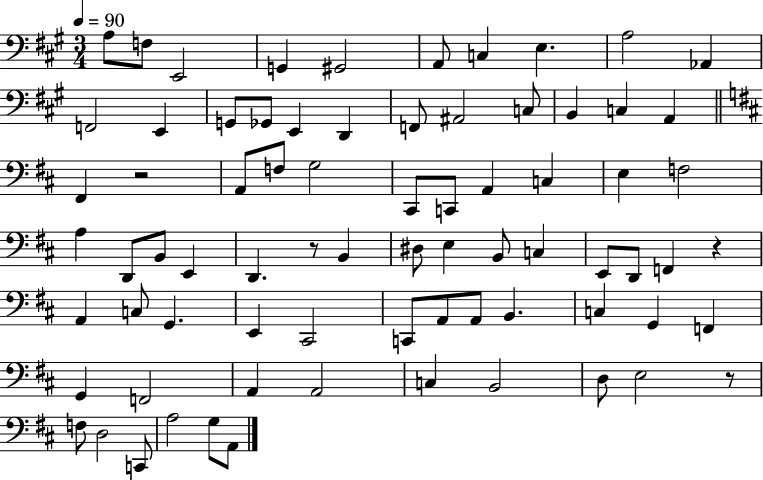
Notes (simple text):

A3/e F3/e E2/h G2/q G#2/h A2/e C3/q E3/q. A3/h Ab2/q F2/h E2/q G2/e Gb2/e E2/q D2/q F2/e A#2/h C3/e B2/q C3/q A2/q F#2/q R/h A2/e F3/e G3/h C#2/e C2/e A2/q C3/q E3/q F3/h A3/q D2/e B2/e E2/q D2/q. R/e B2/q D#3/e E3/q B2/e C3/q E2/e D2/e F2/q R/q A2/q C3/e G2/q. E2/q C#2/h C2/e A2/e A2/e B2/q. C3/q G2/q F2/q G2/q F2/h A2/q A2/h C3/q B2/h D3/e E3/h R/e F3/e D3/h C2/e A3/h G3/e A2/e